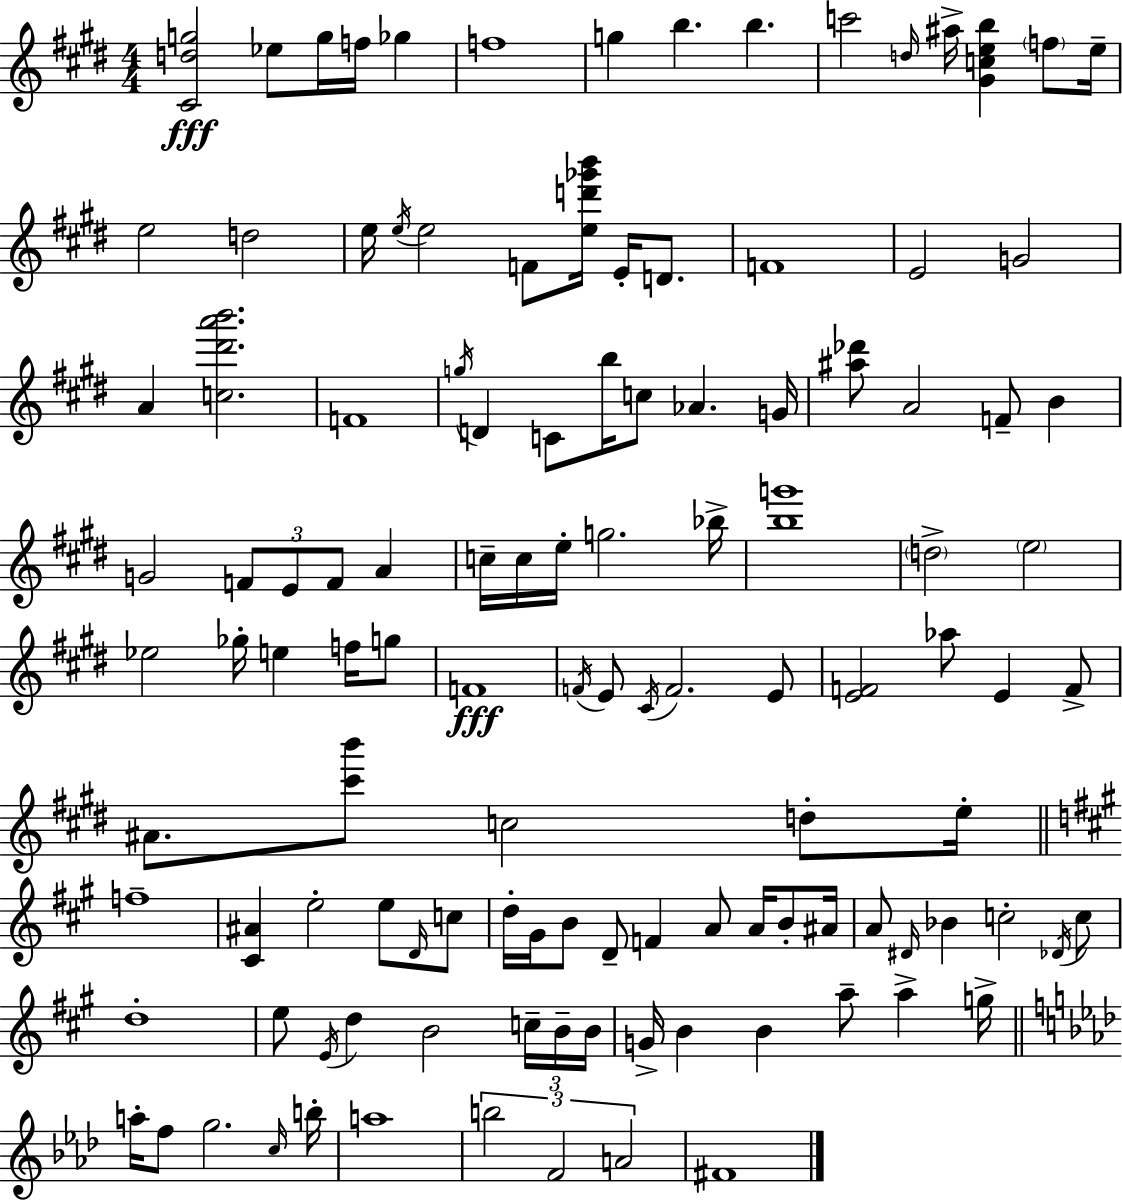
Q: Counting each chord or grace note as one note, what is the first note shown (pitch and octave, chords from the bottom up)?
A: [C#4,D5,G5]